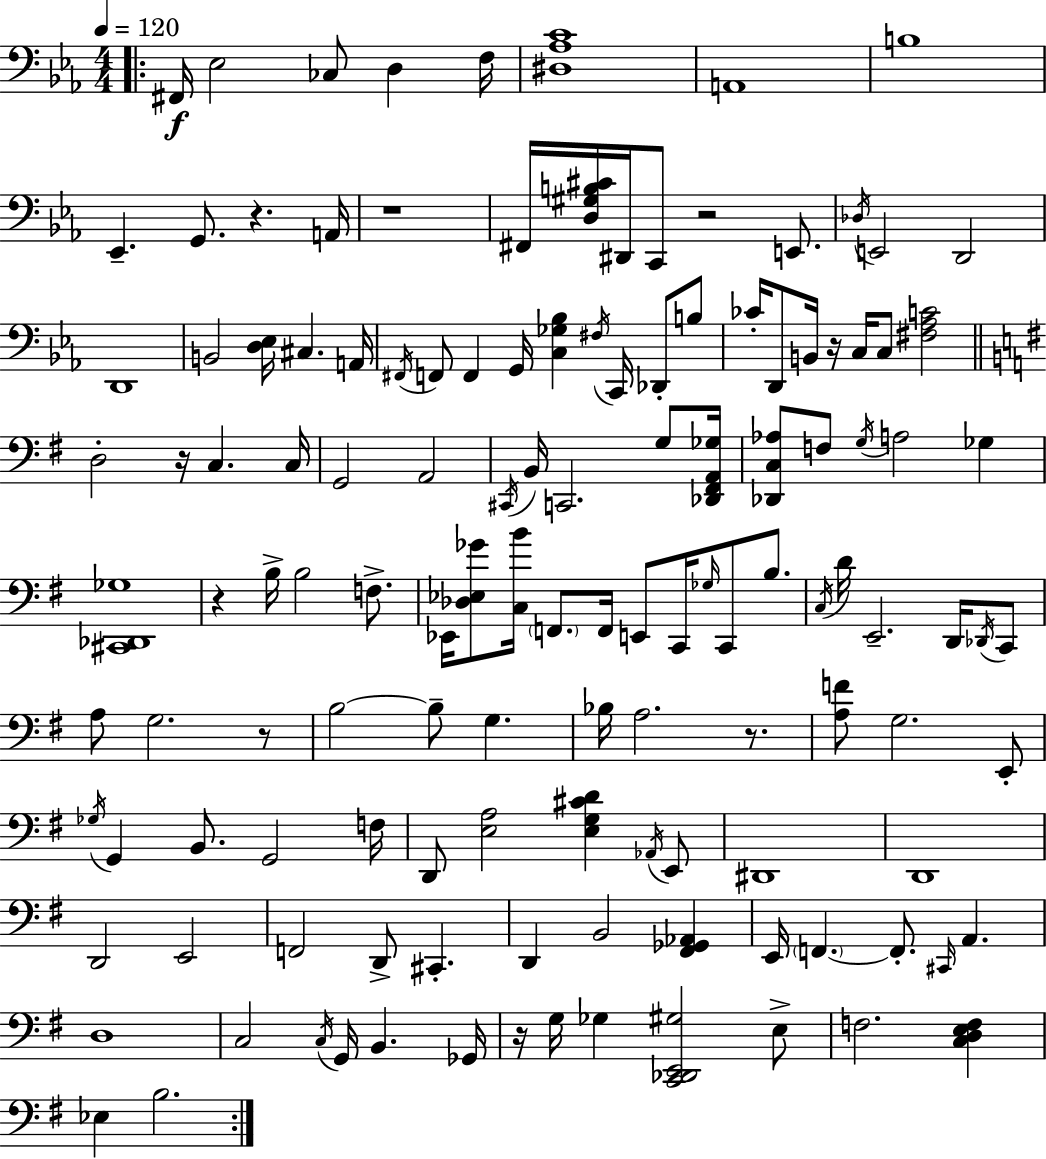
{
  \clef bass
  \numericTimeSignature
  \time 4/4
  \key c \minor
  \tempo 4 = 120
  \repeat volta 2 { \bar ".|:" fis,16\f ees2 ces8 d4 f16 | <dis aes c'>1 | a,1 | b1 | \break ees,4.-- g,8. r4. a,16 | r1 | fis,16 <d gis b cis'>16 dis,16 c,8 r2 e,8. | \acciaccatura { des16 } e,2 d,2 | \break d,1 | b,2 <d ees>16 cis4. a,16 | \acciaccatura { fis,16 } f,8 f,4 g,16 <c ges bes>4 \acciaccatura { fis16 } c,16 des,8-. b8 | ces'16-. d,8 b,16 r16 c16 c8 <fis aes c'>2 | \break \bar "||" \break \key g \major d2-. r16 c4. c16 | g,2 a,2 | \acciaccatura { cis,16 } b,16 c,2. g8 <des, fis, a, ges>16 | <des, c aes>8 f8 \acciaccatura { g16 } a2 ges4 | \break <cis, des, ges>1 | r4 b16-> b2 f8.-> | ees,16 <des ees ges'>8 <c b'>16 \parenthesize f,8. f,16 e,8 c,16 \grace { ges16 } c,8 b8. | \acciaccatura { c16 } d'16 e,2.-- d,16 \acciaccatura { des,16 } c,8 | \break a8 g2. r8 | b2~ b8-- g4. | bes16 a2. r8. | <a f'>8 g2. e,8-. | \break \acciaccatura { ges16 } g,4 b,8. g,2 f16 | d,8 <e a>2 <e g cis' d'>4 \acciaccatura { aes,16 } e,8 | dis,1 | d,1 | \break d,2 e,2 | f,2 d,8-> cis,4.-. | d,4 b,2 <fis, ges, aes,>4 | e,16 \parenthesize f,4.~ f,8.-. \grace { cis,16 } a,4. | \break d1 | c2 \acciaccatura { c16 } g,16 b,4. ges,16 | r16 g16 ges4 <c, des, e, gis>2 e8-> | f2. <c d e f>4 | \break ees4 b2. | }
}